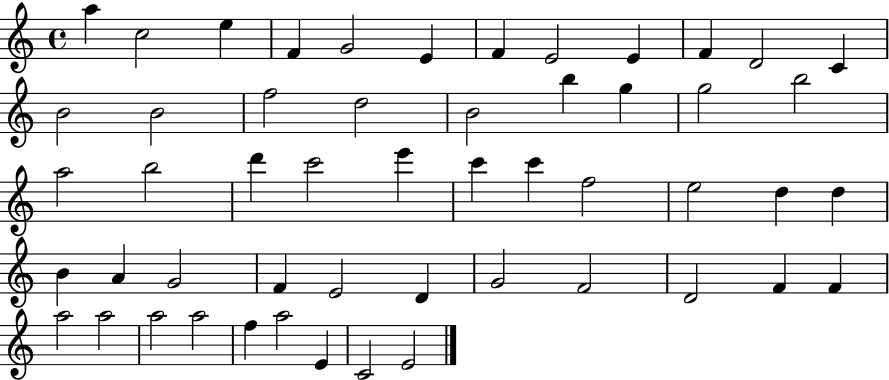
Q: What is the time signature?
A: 4/4